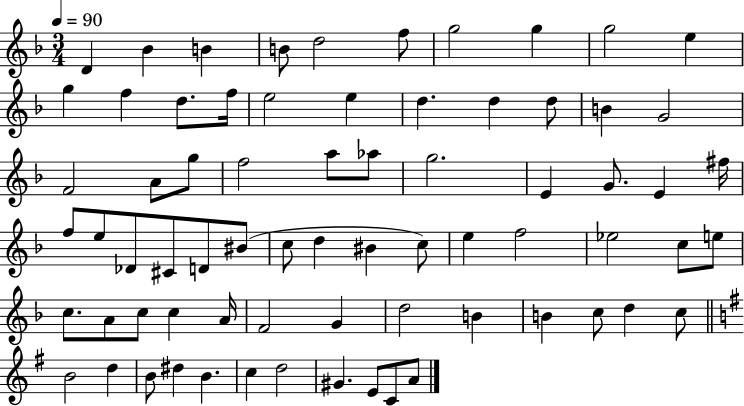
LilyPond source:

{
  \clef treble
  \numericTimeSignature
  \time 3/4
  \key f \major
  \tempo 4 = 90
  d'4 bes'4 b'4 | b'8 d''2 f''8 | g''2 g''4 | g''2 e''4 | \break g''4 f''4 d''8. f''16 | e''2 e''4 | d''4. d''4 d''8 | b'4 g'2 | \break f'2 a'8 g''8 | f''2 a''8 aes''8 | g''2. | e'4 g'8. e'4 fis''16 | \break f''8 e''8 des'8 cis'8 d'8 bis'8( | c''8 d''4 bis'4 c''8) | e''4 f''2 | ees''2 c''8 e''8 | \break c''8. a'8 c''8 c''4 a'16 | f'2 g'4 | d''2 b'4 | b'4 c''8 d''4 c''8 | \break \bar "||" \break \key g \major b'2 d''4 | b'8 dis''4 b'4. | c''4 d''2 | gis'4. e'8 c'8 a'8 | \break \bar "|."
}